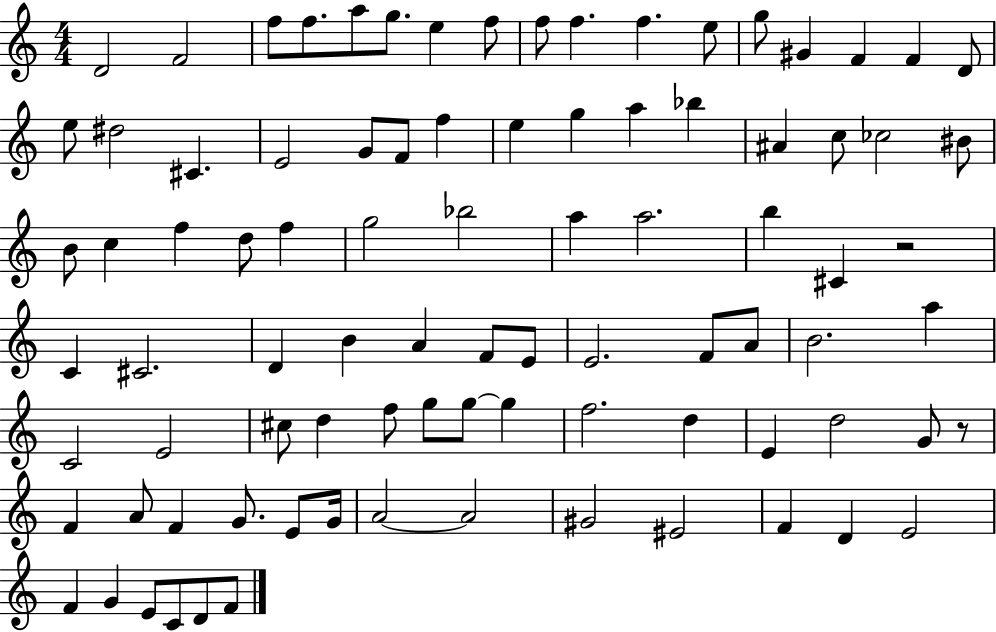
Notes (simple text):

D4/h F4/h F5/e F5/e. A5/e G5/e. E5/q F5/e F5/e F5/q. F5/q. E5/e G5/e G#4/q F4/q F4/q D4/e E5/e D#5/h C#4/q. E4/h G4/e F4/e F5/q E5/q G5/q A5/q Bb5/q A#4/q C5/e Cb5/h B#4/e B4/e C5/q F5/q D5/e F5/q G5/h Bb5/h A5/q A5/h. B5/q C#4/q R/h C4/q C#4/h. D4/q B4/q A4/q F4/e E4/e E4/h. F4/e A4/e B4/h. A5/q C4/h E4/h C#5/e D5/q F5/e G5/e G5/e G5/q F5/h. D5/q E4/q D5/h G4/e R/e F4/q A4/e F4/q G4/e. E4/e G4/s A4/h A4/h G#4/h E#4/h F4/q D4/q E4/h F4/q G4/q E4/e C4/e D4/e F4/e